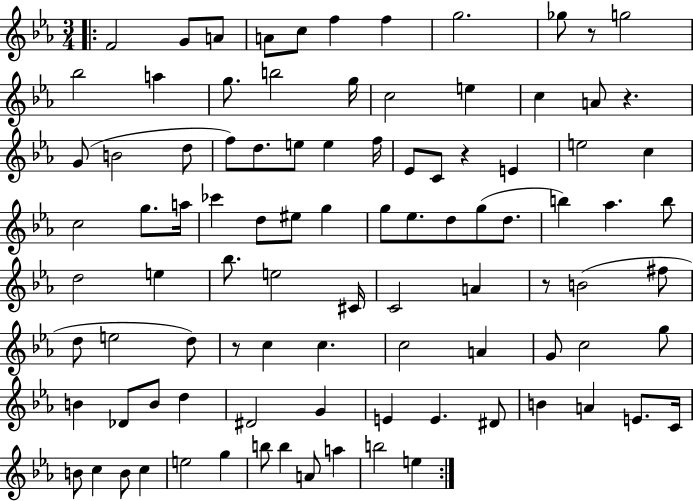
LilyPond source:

{
  \clef treble
  \numericTimeSignature
  \time 3/4
  \key ees \major
  \repeat volta 2 { \bar ".|:" f'2 g'8 a'8 | a'8 c''8 f''4 f''4 | g''2. | ges''8 r8 g''2 | \break bes''2 a''4 | g''8. b''2 g''16 | c''2 e''4 | c''4 a'8 r4. | \break g'8( b'2 d''8 | f''8) d''8. e''8 e''4 f''16 | ees'8 c'8 r4 e'4 | e''2 c''4 | \break c''2 g''8. a''16 | ces'''4 d''8 eis''8 g''4 | g''8 ees''8. d''8 g''8( d''8. | b''4) aes''4. b''8 | \break d''2 e''4 | bes''8. e''2 cis'16 | c'2 a'4 | r8 b'2( fis''8 | \break d''8 e''2 d''8) | r8 c''4 c''4. | c''2 a'4 | g'8 c''2 g''8 | \break b'4 des'8 b'8 d''4 | dis'2 g'4 | e'4 e'4. dis'8 | b'4 a'4 e'8. c'16 | \break b'8 c''4 b'8 c''4 | e''2 g''4 | b''8 b''4 a'8 a''4 | b''2 e''4 | \break }
}